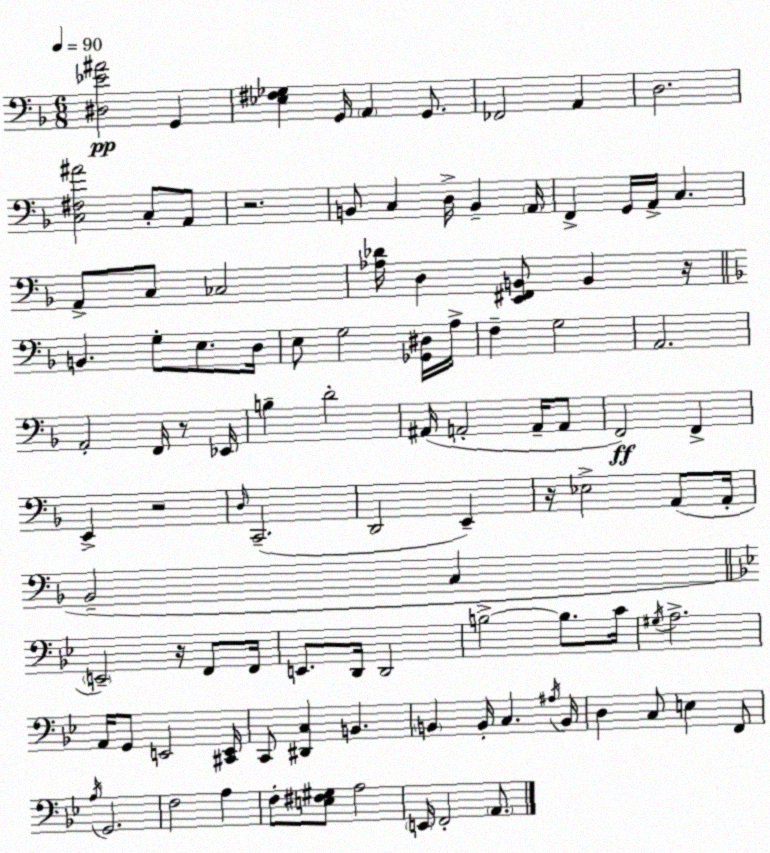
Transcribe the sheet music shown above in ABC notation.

X:1
T:
M:6/8
L:1/8
Q:1/4=90
K:Dm clef=bass
!pp![^D,_E^A]4 G,,2 | [_E,^F,_G,]2 =G,,/2 A,,2 =G,,3/2 | _F,,4 A,,2 | D,6 |
[C,^F,^A]4 .C, =A,, | z6 | =B,, C,2 !accent!D,/2 !tenuto!=B,,2 A,,/2 | !accent!F,,2 G,,/2 !accent!A,,/2 C,3 |
!accent!A,, C, _C,4 | [_A,_D]/2 =D,2 [E,,^F,,=B,,] =B,,2 z/2 ||
K:Dm clef=bass
=B,,3 .G, E,3/2 D,/2 | E, G,4 [_G,,^D,]/2 !accent!A,/2 | !tenuto!F,2 G,4 | A,,6 |
.A,,4 F,,/2 z _E,,/2 | !tenuto!=B,2 .D4 | (^A,,/2 .=A,,4 !tenuto!=A,,/2 =A,, | !ff!F,,4) !accent!F,,2 |
!accent!E,,2 z4 | {D,/2} (!tenuto!C,,6 | D,,4 !tenuto!E,,2) | z/2 !accent!_E,4 (A,, .A,,/2 |
!tenuto!B,,4 C,2 ||
K:Gm clef=bass
!tenuto!=E,,4) z/2 F,, F,,/2 | =E,,3/2 D,,/2 D,,4 | !accent!=B,4- =B,3/2 C/2 | {/^G,/2} !accent!A,6 |
A,,/2 G,, =E,,4 [^C,,=E,,]/2 | C,, [^D,,C,]2 =B,,3 | =B,,2 .=B,,/2 C,3 {/^A,/2} =B,,/2 | D,2 C, =E,2 F,, |
{/A,/2} G,,6 | F,4 A,2 | .F, [=E,^F,^G,] A,4 | =E,,/2 .F,,4 A,,3/2 |]